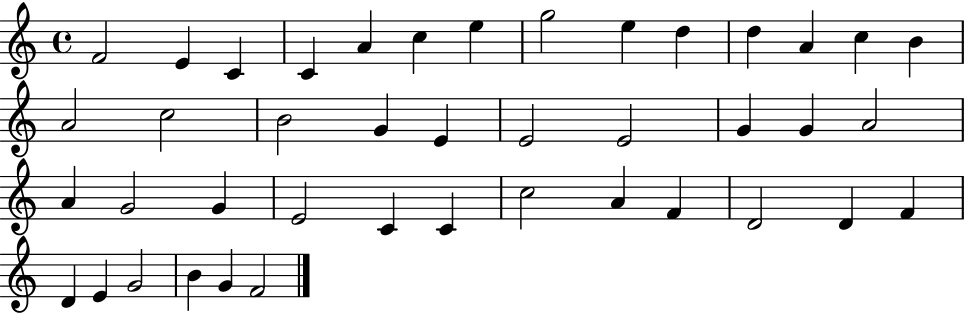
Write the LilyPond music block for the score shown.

{
  \clef treble
  \time 4/4
  \defaultTimeSignature
  \key c \major
  f'2 e'4 c'4 | c'4 a'4 c''4 e''4 | g''2 e''4 d''4 | d''4 a'4 c''4 b'4 | \break a'2 c''2 | b'2 g'4 e'4 | e'2 e'2 | g'4 g'4 a'2 | \break a'4 g'2 g'4 | e'2 c'4 c'4 | c''2 a'4 f'4 | d'2 d'4 f'4 | \break d'4 e'4 g'2 | b'4 g'4 f'2 | \bar "|."
}